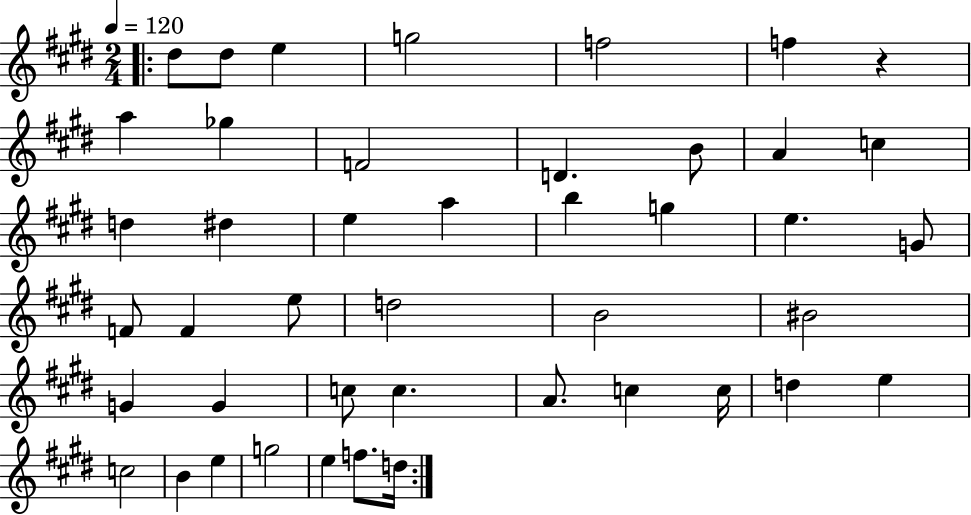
D#5/e D#5/e E5/q G5/h F5/h F5/q R/q A5/q Gb5/q F4/h D4/q. B4/e A4/q C5/q D5/q D#5/q E5/q A5/q B5/q G5/q E5/q. G4/e F4/e F4/q E5/e D5/h B4/h B#4/h G4/q G4/q C5/e C5/q. A4/e. C5/q C5/s D5/q E5/q C5/h B4/q E5/q G5/h E5/q F5/e. D5/s